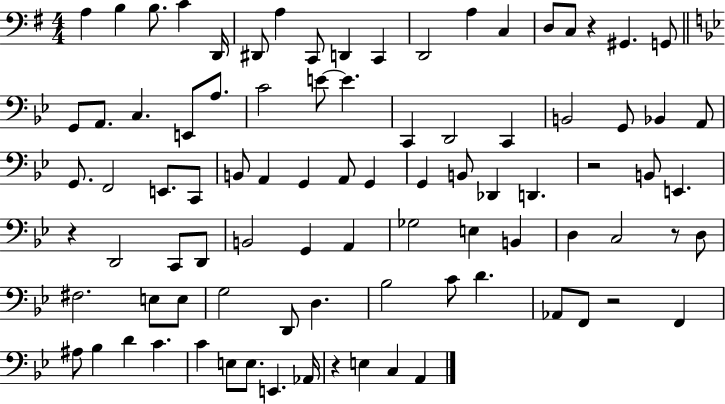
{
  \clef bass
  \numericTimeSignature
  \time 4/4
  \key g \major
  a4 b4 b8. c'4 d,16 | dis,8 a4 c,8 d,4 c,4 | d,2 a4 c4 | d8 c8 r4 gis,4. g,8 | \break \bar "||" \break \key g \minor g,8 a,8. c4. e,8 a8. | c'2 e'8~ e'4. | c,4 d,2 c,4 | b,2 g,8 bes,4 a,8 | \break g,8. f,2 e,8. c,8 | b,8 a,4 g,4 a,8 g,4 | g,4 b,8 des,4 d,4. | r2 b,8 e,4. | \break r4 d,2 c,8 d,8 | b,2 g,4 a,4 | ges2 e4 b,4 | d4 c2 r8 d8 | \break fis2. e8 e8 | g2 d,8 d4. | bes2 c'8 d'4. | aes,8 f,8 r2 f,4 | \break ais8 bes4 d'4 c'4. | c'4 e8 e8. e,4. aes,16 | r4 e4 c4 a,4 | \bar "|."
}